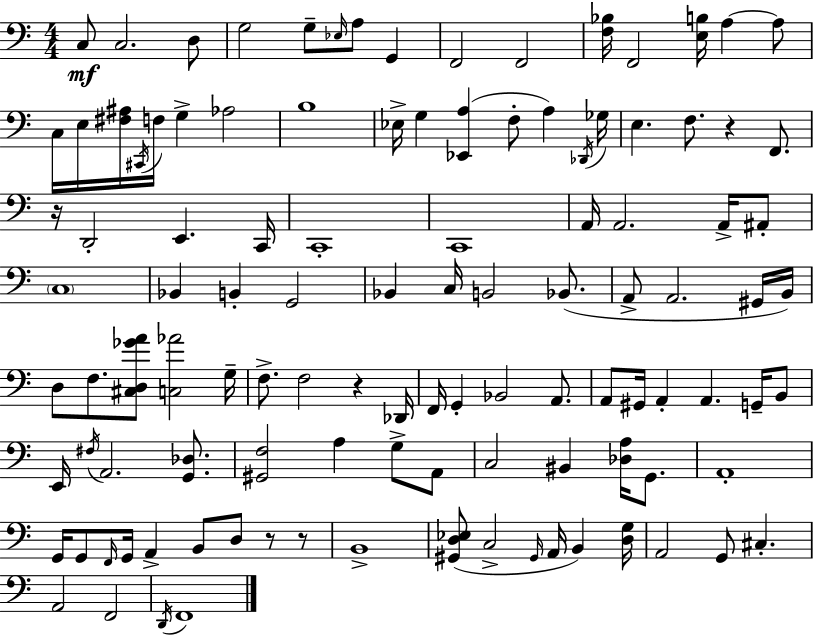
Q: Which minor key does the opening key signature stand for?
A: A minor